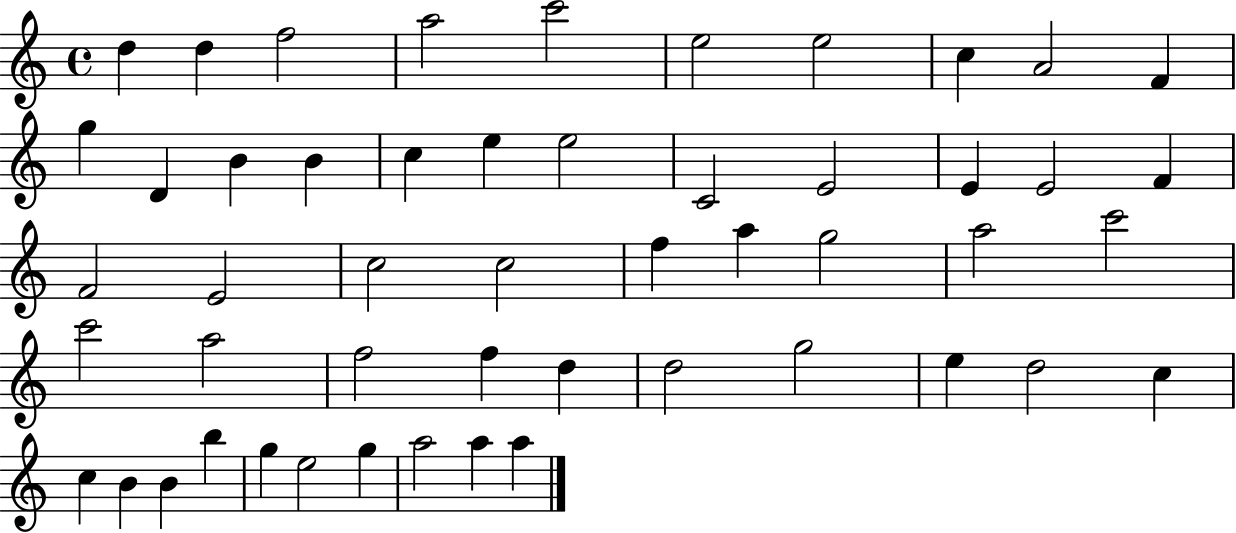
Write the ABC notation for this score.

X:1
T:
M:C
L:1/8
K:C
d2 d2 f4 | a4 c'4 | e4 e4 | c2 A4 F2 |
g2 D2 B2 B2 | c2 e2 e4 | C4 E4 | E2 E4 F2 |
F4 E4 | c4 c4 | f2 a2 g4 | a4 c'4 |
c'4 a4 | f4 f2 d2 | d4 g4 | e2 d4 c2 |
c2 B2 B2 b2 | g2 e4 g2 | a4 a2 a2 |]